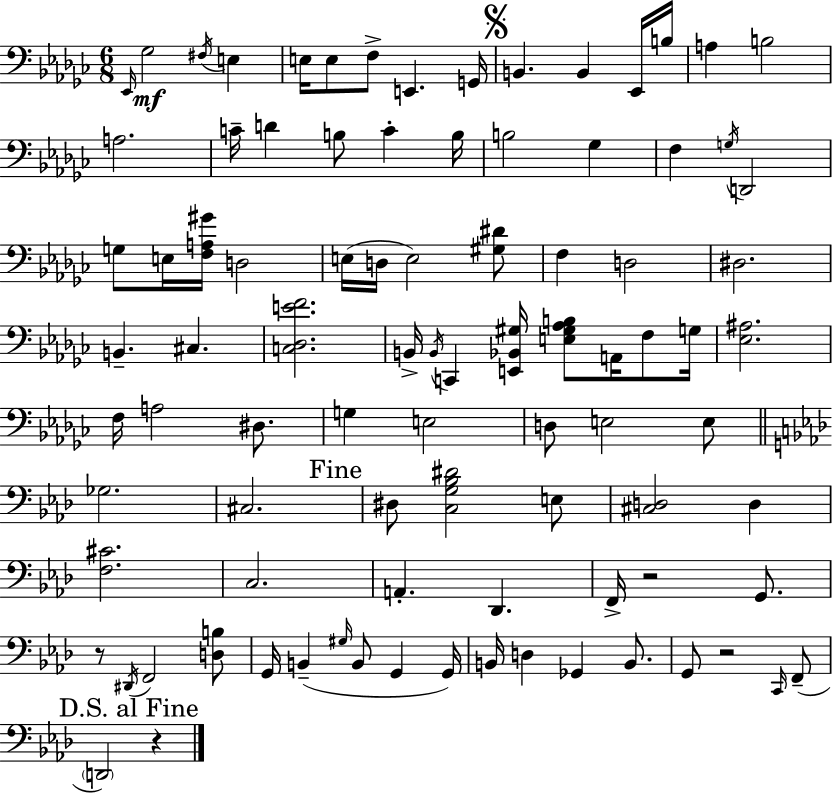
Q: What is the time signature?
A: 6/8